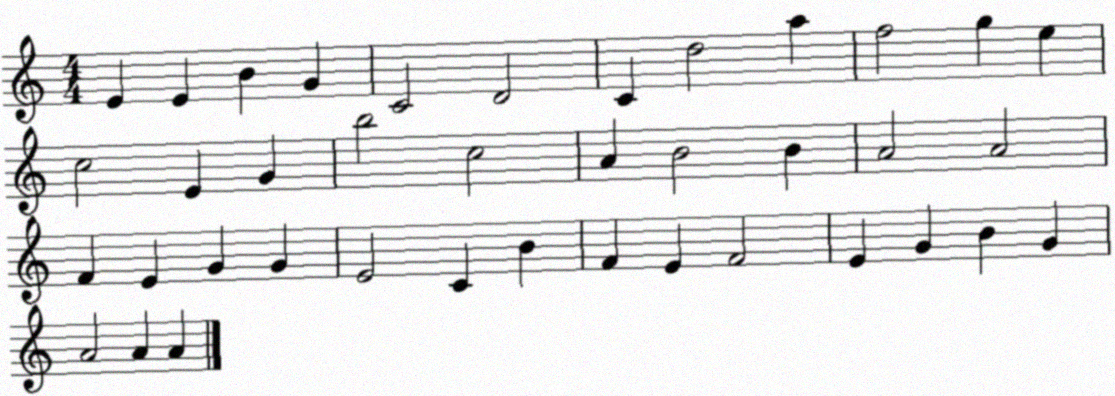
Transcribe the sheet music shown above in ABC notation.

X:1
T:
M:4/4
L:1/8
K:C
E2 E2 B2 G2 | C4 D4 | C2 d4 a2 | f4 g2 e2 |
c4 E2 G2 | b4 c4 | A2 B4 B2 | A4 A4 |
F2 E2 G2 G2 | E4 C2 B2 | F2 E2 F4 | E2 G2 B2 G2 |
A4 A2 A2 |]